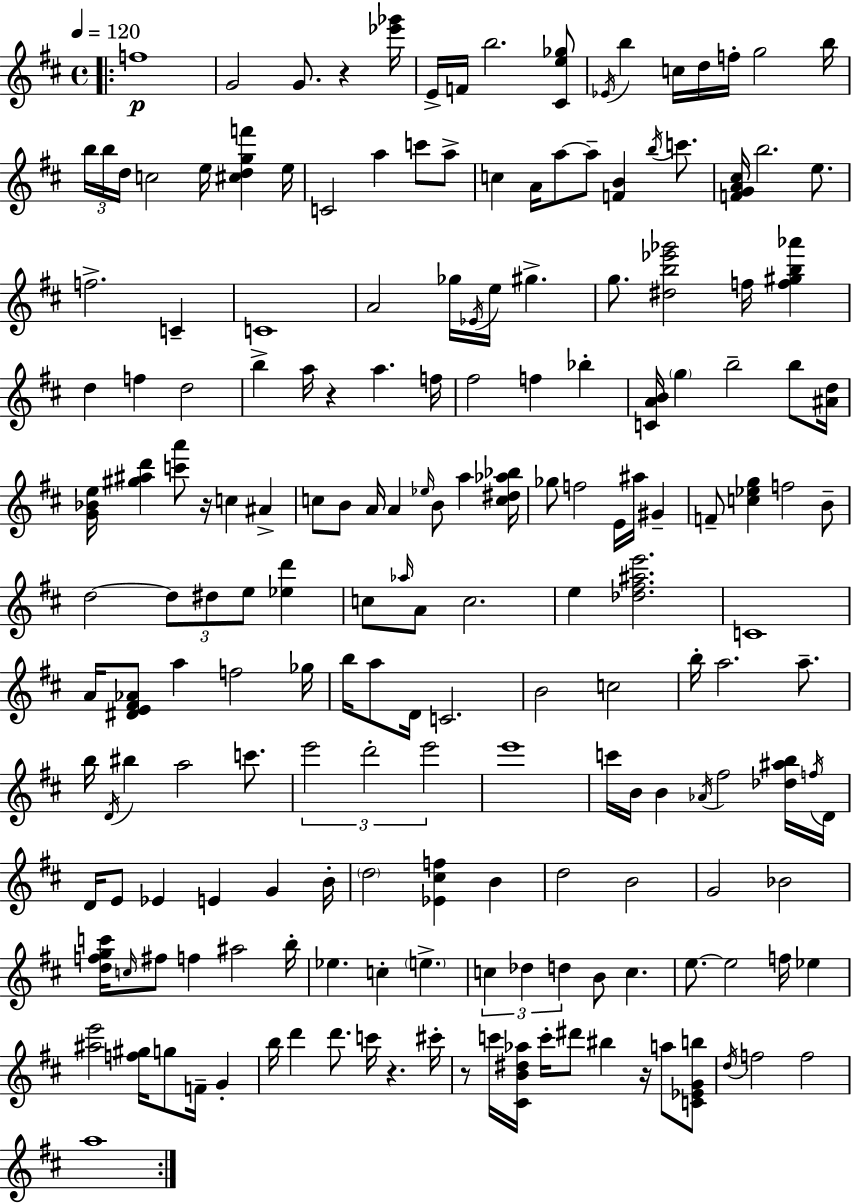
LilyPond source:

{
  \clef treble
  \time 4/4
  \defaultTimeSignature
  \key d \major
  \tempo 4 = 120
  \repeat volta 2 { \bar ".|:" f''1\p | g'2 g'8. r4 <ees''' ges'''>16 | e'16-> f'16 b''2. <cis' e'' ges''>8 | \acciaccatura { ees'16 } b''4 c''16 d''16 f''16-. g''2 b''16 | \break \tuplet 3/2 { b''16 b''16 d''16 } c''2 e''16 <cis'' d'' g'' f'''>4 e''16 | c'2 a''4 c'''8 a''8-> | c''4 a'16 a''8~ a''8-- <f' b'>4 \acciaccatura { b''16 } c'''8. | <f' g' a' cis''>16 b''2. e''8. | \break f''2.-> c'4-- | c'1 | a'2 ges''16 \acciaccatura { ees'16 } e''16 gis''4.-> | g''8. <dis'' b'' ees''' ges'''>2 f''16 <f'' gis'' b'' aes'''>4 | \break d''4 f''4 d''2 | b''4-> a''16 r4 a''4. f''16 | fis''2 f''4 bes''4-. | <c' a' b'>16 \parenthesize g''4 b''2-- b''8 <ais' d''>16 | \break <g' bes' e''>16 <gis'' ais'' d'''>4 <c''' a'''>8 r16 c''4 ais'4-> | c''8 b'8 a'16 a'4 \grace { ees''16 } b'8 a''4 <c'' dis'' aes'' bes''>16 | ges''8 f''2 e'16 ais''16 gis'4-- | f'8-- <c'' ees'' g''>4 f''2 b'8-- | \break d''2~ \tuplet 3/2 { d''8 dis''8 e''8 } <ees'' d'''>4 | c''8 \grace { aes''16 } a'8 c''2. | e''4 <des'' fis'' ais'' e'''>2. | c'1 | \break a'16 <dis' e' fis' aes'>8 a''4 f''2 ges''16 | b''16 a''8 d'16 c'2. | b'2 c''2 | b''16-. a''2. a''8.-- | \break b''16 \acciaccatura { d'16 } bis''4 a''2 c'''8. | \tuplet 3/2 { e'''2 d'''2-. e'''2 } | e'''1 | c'''16 b'16 b'4 \acciaccatura { aes'16 } fis''2 <des'' ais'' b''>16 \acciaccatura { f''16 } d'16 | \break d'16 e'8 ees'4 e'4 g'4 b'16-. | \parenthesize d''2 <ees' cis'' f''>4 b'4 | d''2 b'2 | g'2 bes'2 | \break <d'' f'' g'' c'''>16 \grace { c''16 } fis''8 f''4 ais''2 b''16-. | ees''4. c''4-. \parenthesize e''4.-> | \tuplet 3/2 { c''4 des''4 d''4 } b'8 c''4. | e''8.~ e''2 f''16 ees''4 | \break <ais'' e'''>2 <f'' gis''>16 g''8 f'16-- g'4-. | b''16 d'''4 d'''8. c'''16 r4. cis'''16-. | r8 c'''16 <cis' b' dis'' aes''>16 c'''16-. dis'''8 bis''4 r16 a''8 <c' ees' g' b''>8 | \acciaccatura { d''16 } f''2 f''2 | \break a''1 | }
}